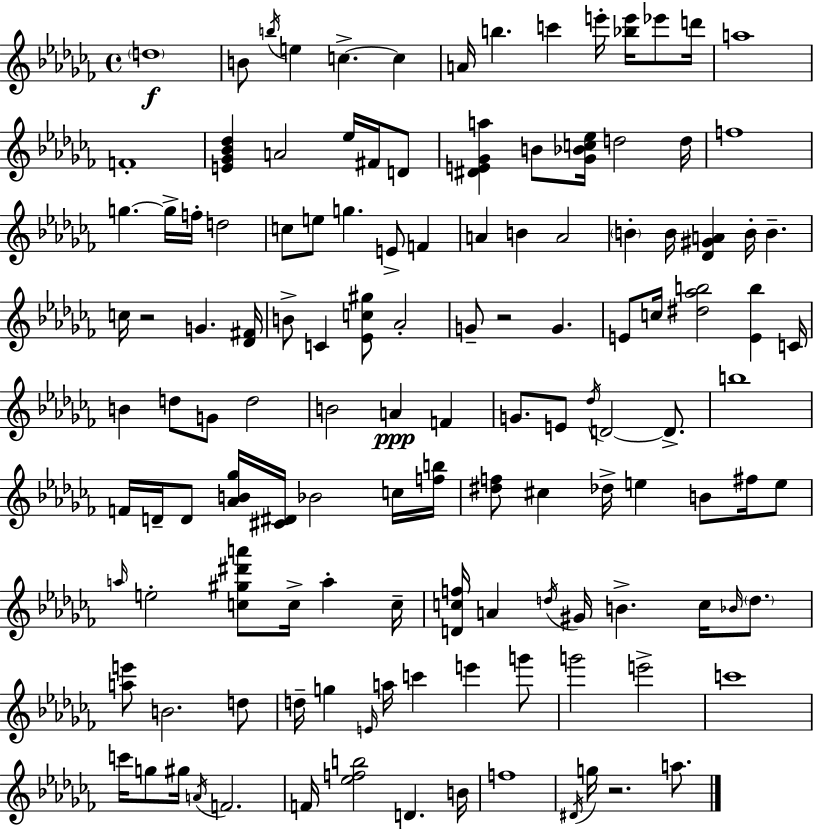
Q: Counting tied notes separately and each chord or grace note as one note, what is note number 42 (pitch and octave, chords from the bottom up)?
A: B4